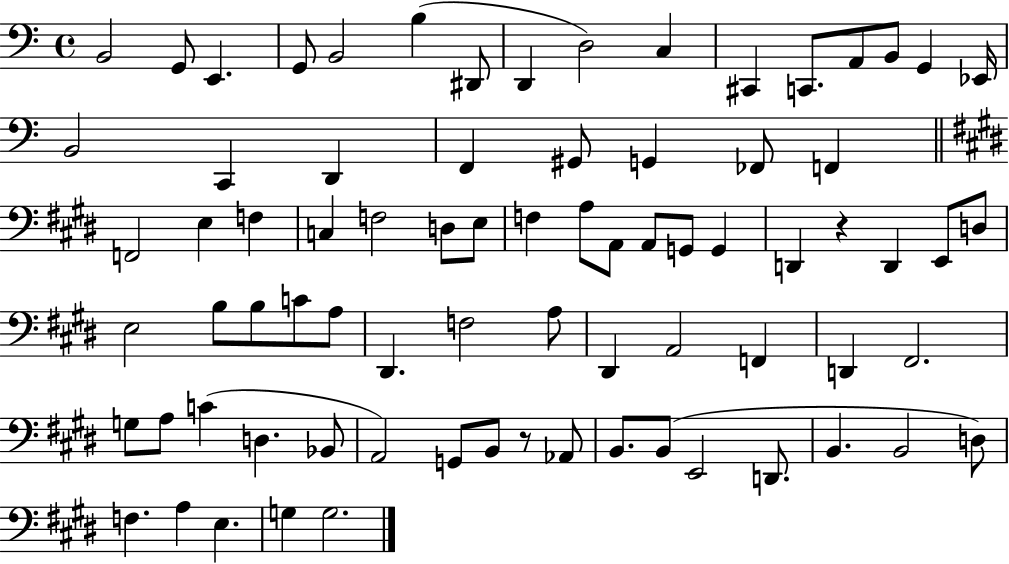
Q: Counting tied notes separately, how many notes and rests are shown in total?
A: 77